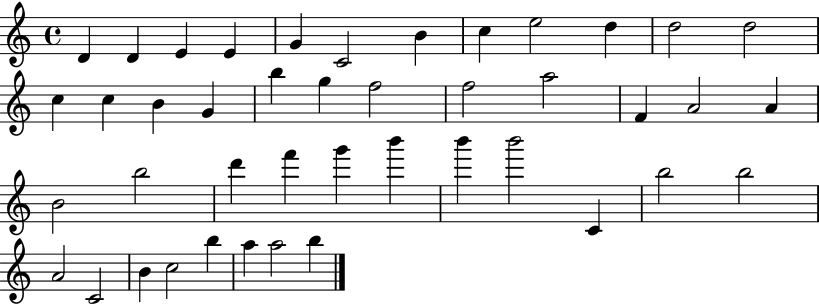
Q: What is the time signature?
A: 4/4